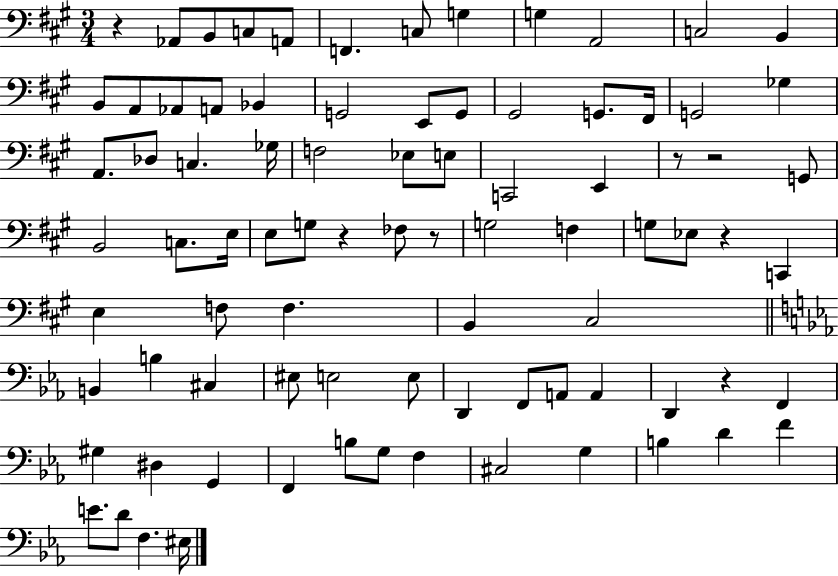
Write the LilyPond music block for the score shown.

{
  \clef bass
  \numericTimeSignature
  \time 3/4
  \key a \major
  r4 aes,8 b,8 c8 a,8 | f,4. c8 g4 | g4 a,2 | c2 b,4 | \break b,8 a,8 aes,8 a,8 bes,4 | g,2 e,8 g,8 | gis,2 g,8. fis,16 | g,2 ges4 | \break a,8. des8 c4. ges16 | f2 ees8 e8 | c,2 e,4 | r8 r2 g,8 | \break b,2 c8. e16 | e8 g8 r4 fes8 r8 | g2 f4 | g8 ees8 r4 c,4 | \break e4 f8 f4. | b,4 cis2 | \bar "||" \break \key c \minor b,4 b4 cis4 | eis8 e2 e8 | d,4 f,8 a,8 a,4 | d,4 r4 f,4 | \break gis4 dis4 g,4 | f,4 b8 g8 f4 | cis2 g4 | b4 d'4 f'4 | \break e'8. d'8 f4. eis16 | \bar "|."
}